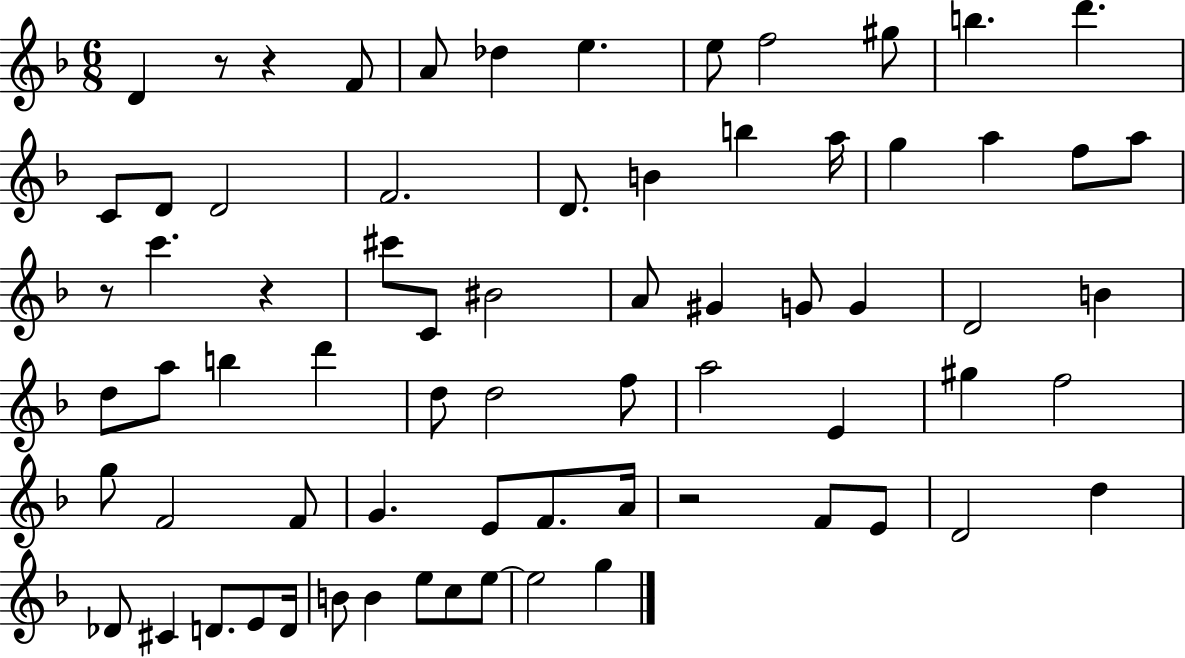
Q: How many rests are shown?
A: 5